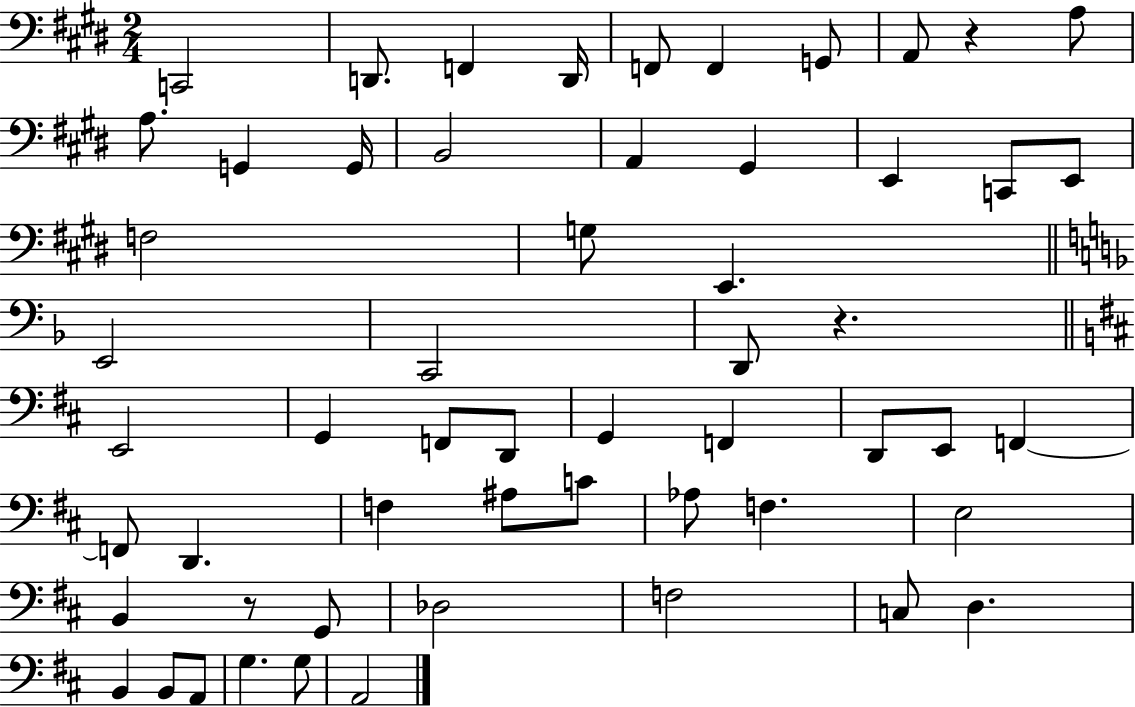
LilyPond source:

{
  \clef bass
  \numericTimeSignature
  \time 2/4
  \key e \major
  c,2 | d,8. f,4 d,16 | f,8 f,4 g,8 | a,8 r4 a8 | \break a8. g,4 g,16 | b,2 | a,4 gis,4 | e,4 c,8 e,8 | \break f2 | g8 e,4. | \bar "||" \break \key f \major e,2 | c,2 | d,8 r4. | \bar "||" \break \key d \major e,2 | g,4 f,8 d,8 | g,4 f,4 | d,8 e,8 f,4~ | \break f,8 d,4. | f4 ais8 c'8 | aes8 f4. | e2 | \break b,4 r8 g,8 | des2 | f2 | c8 d4. | \break b,4 b,8 a,8 | g4. g8 | a,2 | \bar "|."
}